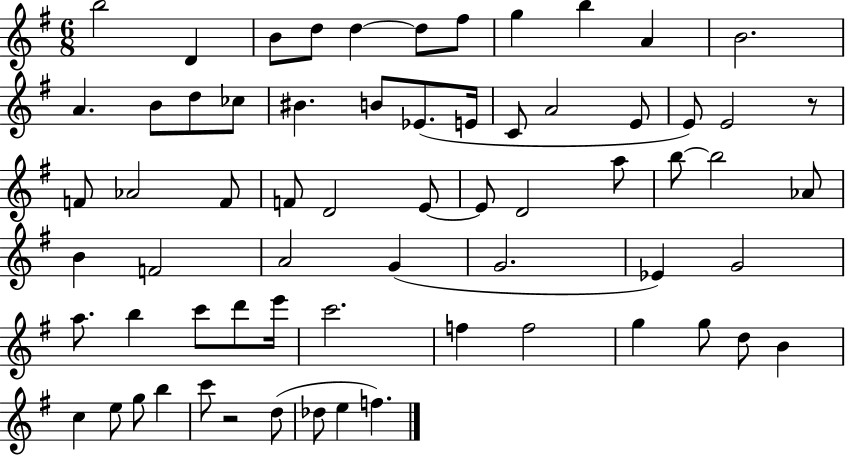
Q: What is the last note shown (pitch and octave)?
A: F5